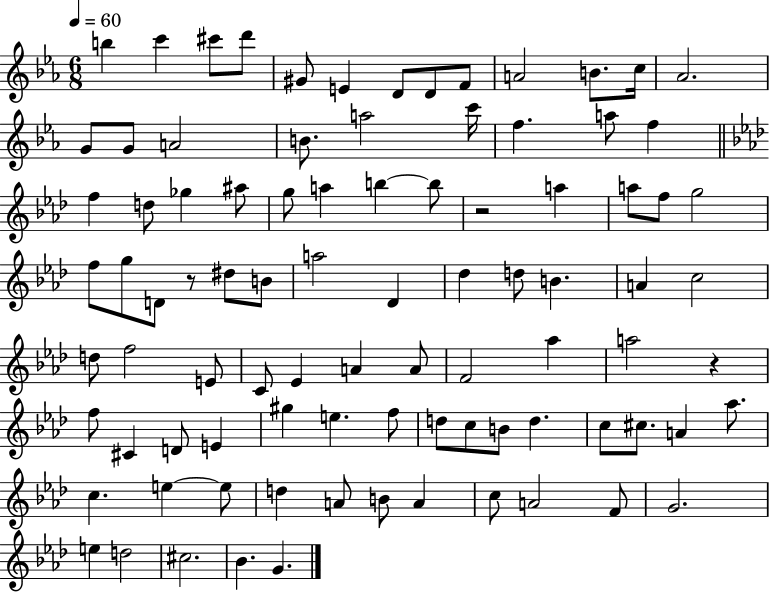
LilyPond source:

{
  \clef treble
  \numericTimeSignature
  \time 6/8
  \key ees \major
  \tempo 4 = 60
  b''4 c'''4 cis'''8 d'''8 | gis'8 e'4 d'8 d'8 f'8 | a'2 b'8. c''16 | aes'2. | \break g'8 g'8 a'2 | b'8. a''2 c'''16 | f''4. a''8 f''4 | \bar "||" \break \key f \minor f''4 d''8 ges''4 ais''8 | g''8 a''4 b''4~ b''8 | r2 a''4 | a''8 f''8 g''2 | \break f''8 g''8 d'8 r8 dis''8 b'8 | a''2 des'4 | des''4 d''8 b'4. | a'4 c''2 | \break d''8 f''2 e'8 | c'8 ees'4 a'4 a'8 | f'2 aes''4 | a''2 r4 | \break f''8 cis'4 d'8 e'4 | gis''4 e''4. f''8 | d''8 c''8 b'8 d''4. | c''8 cis''8. a'4 aes''8. | \break c''4. e''4~ e''8 | d''4 a'8 b'8 a'4 | c''8 a'2 f'8 | g'2. | \break e''4 d''2 | cis''2. | bes'4. g'4. | \bar "|."
}